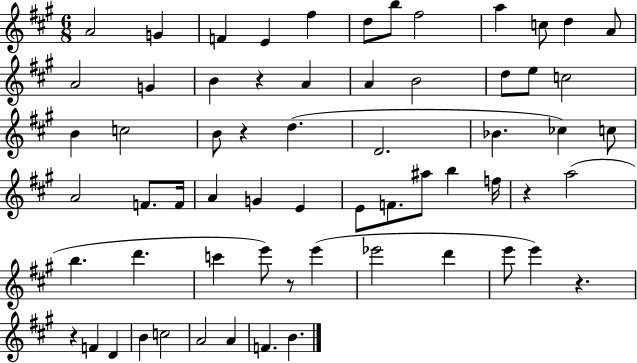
{
  \clef treble
  \numericTimeSignature
  \time 6/8
  \key a \major
  a'2 g'4 | f'4 e'4 fis''4 | d''8 b''8 fis''2 | a''4 c''8 d''4 a'8 | \break a'2 g'4 | b'4 r4 a'4 | a'4 b'2 | d''8 e''8 c''2 | \break b'4 c''2 | b'8 r4 d''4.( | d'2. | bes'4. ces''4) c''8 | \break a'2 f'8. f'16 | a'4 g'4 e'4 | e'8 f'8. ais''8 b''4 f''16 | r4 a''2( | \break b''4. d'''4. | c'''4 e'''8) r8 e'''4( | ees'''2 d'''4 | e'''8 e'''4) r4. | \break r4 f'4 d'4 | b'4 c''2 | a'2 a'4 | f'4. b'4. | \break \bar "|."
}